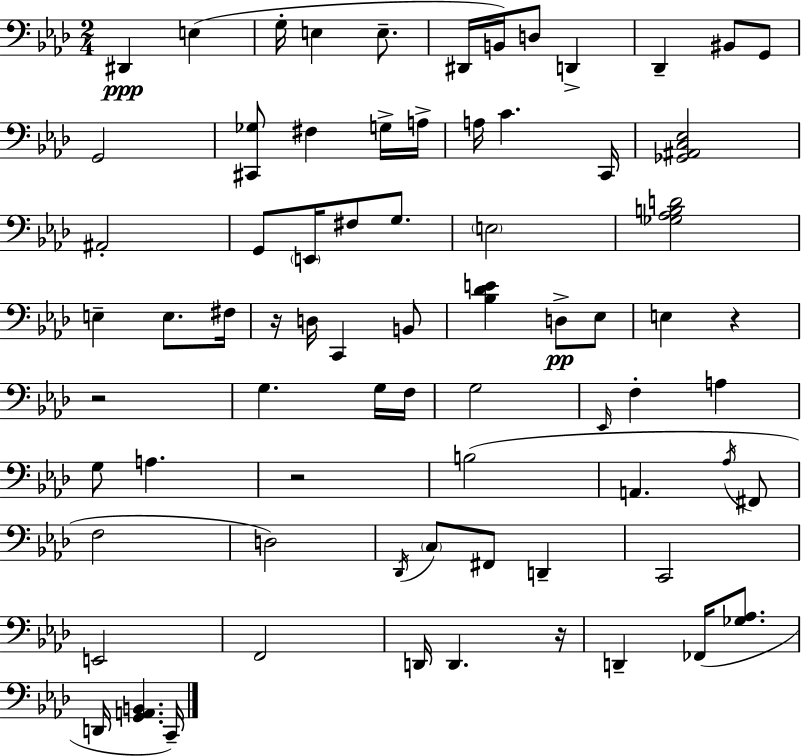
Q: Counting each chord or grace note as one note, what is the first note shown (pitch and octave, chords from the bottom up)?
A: D#2